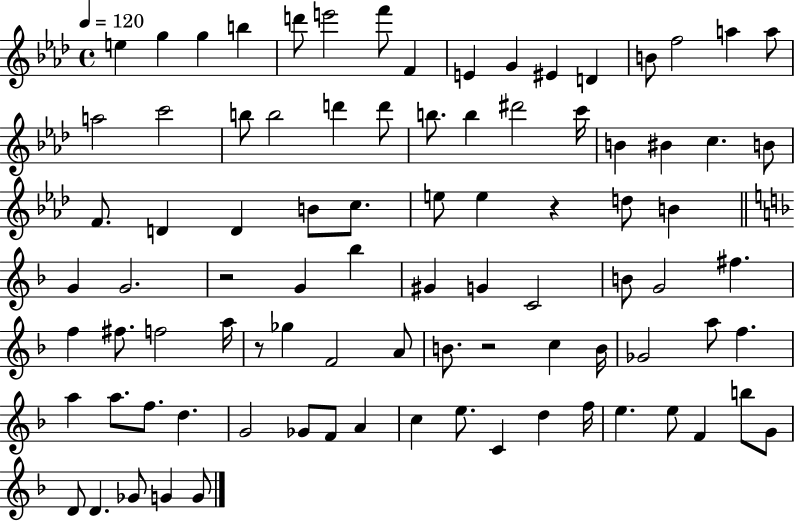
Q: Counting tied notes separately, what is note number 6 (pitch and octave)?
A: E6